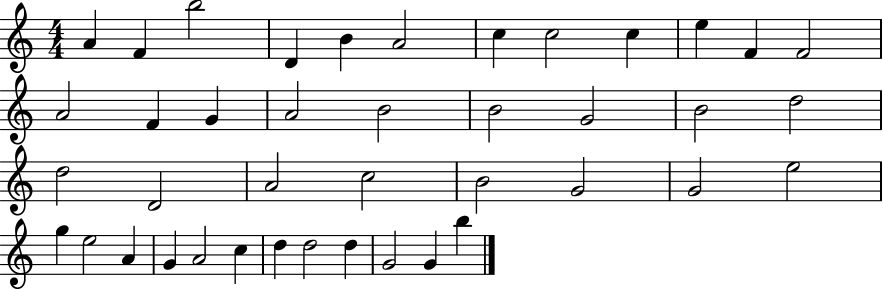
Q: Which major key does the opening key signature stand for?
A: C major